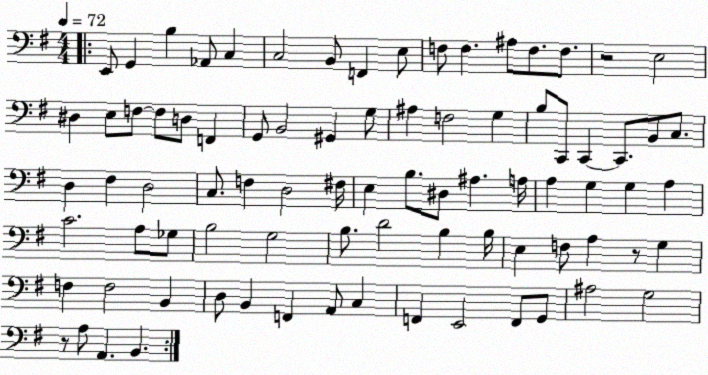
X:1
T:
M:4/4
L:1/8
Q:1/4=72
K:G clef=bass
|: E,, G,,2 B,2 _A,, C,2 | C,4 B,, =F,,2 E, | =F, =F,3 ^A, =F,3/2 =F,3/2 | z4 E,4 |
^D,2 E, =F,- =F, =D, =F,,2 | G,, B,,4 ^G,,2 =G, | ^A,2 =F,4 G,2 | B, C,, C,,2- C,,3/2 B,, C,3/2 |
D,2 F,2 D,4 | C,3/2 =F,2 D,4 ^F,/2 | E,2 B,3/2 ^D, ^A,3 =A,/2 | A,2 G,2 G,2 A,2 |
C6 A, _G, | B,4 G,4 | B,3/2 D4 B,2 B,/2 | E,2 =F, A,2 z G,2 |
=F,2 =F,4 B,,2 | D, B,,2 =F,,2 A,, C,2 | =F,,2 E,,4 =F,, G,, | ^A,4 G,4 |
z A, A,,3 B,,3 :|